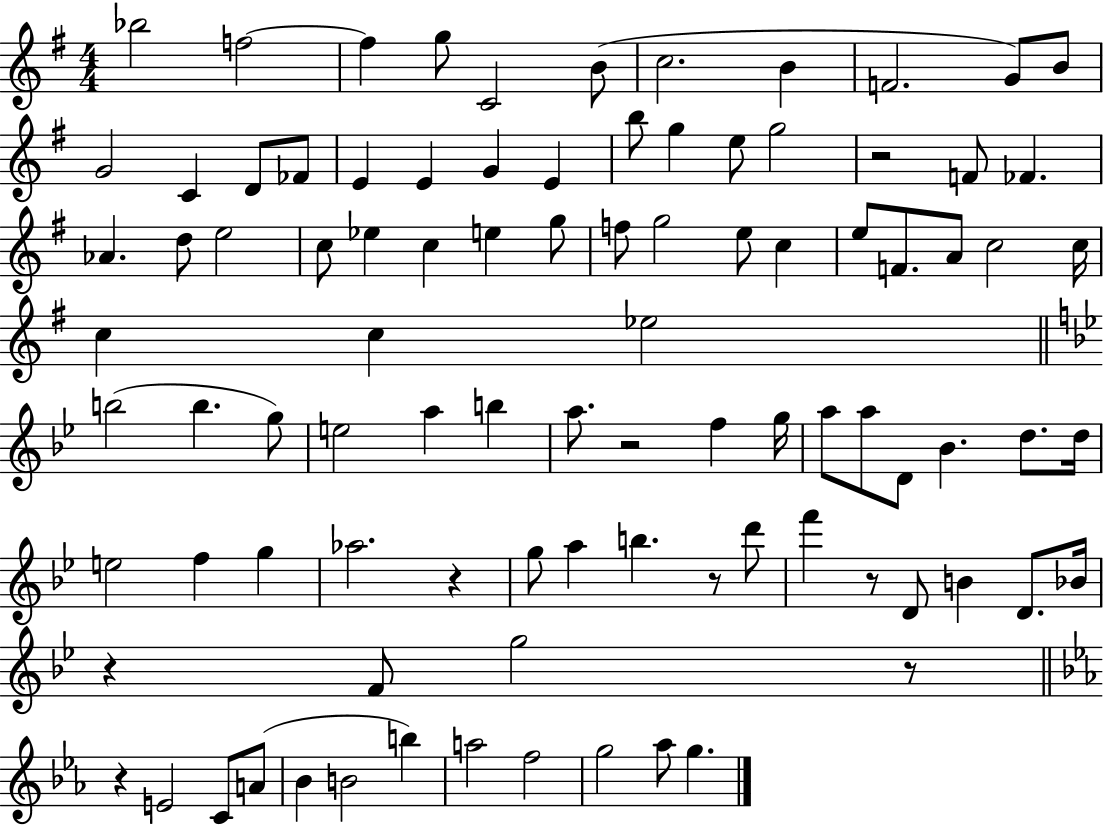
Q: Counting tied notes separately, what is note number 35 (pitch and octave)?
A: G5